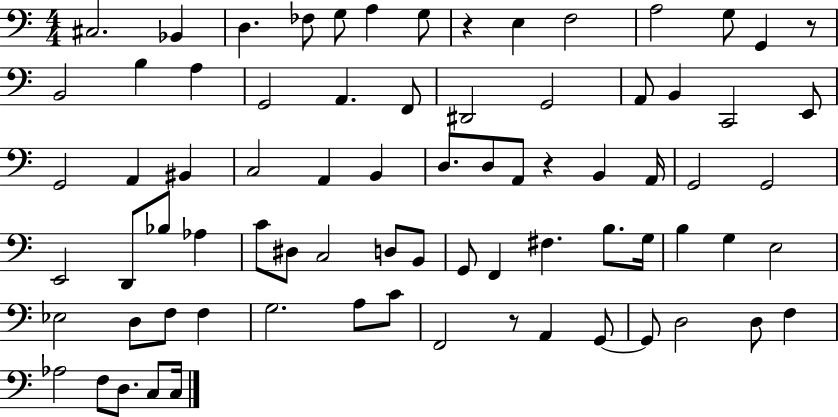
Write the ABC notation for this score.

X:1
T:
M:4/4
L:1/8
K:C clef=bass
^C,6 _B,,2 | D,3 _F, G, A,2 G, | z2 E,2 F,4 | A,4 G, G,,2 z |
B,,4 B,2 A,2 | G,,4 A,,3 F,, | ^D,,4 G,,4 | A,, B,,2 C,,4 E,, |
G,,4 A,,2 ^B,,2 | C,4 A,,2 B,,2 | D,3/2 D, A,, z2 B,,2 A,,/2 | G,,4 G,,4 |
E,,4 D,, _B, _A,2 | C ^D, C,4 =D, B,, | G,, F,,2 ^F,3 B,3/2 G,/2 | B,2 G,2 E,4 |
_E,4 D, F, F,2 | G,6 A, C | F,,4 z A,,2 G,,- | G,, D,4 D, F,2 |
_A,4 F, D,3/2 C, C,/2 |]